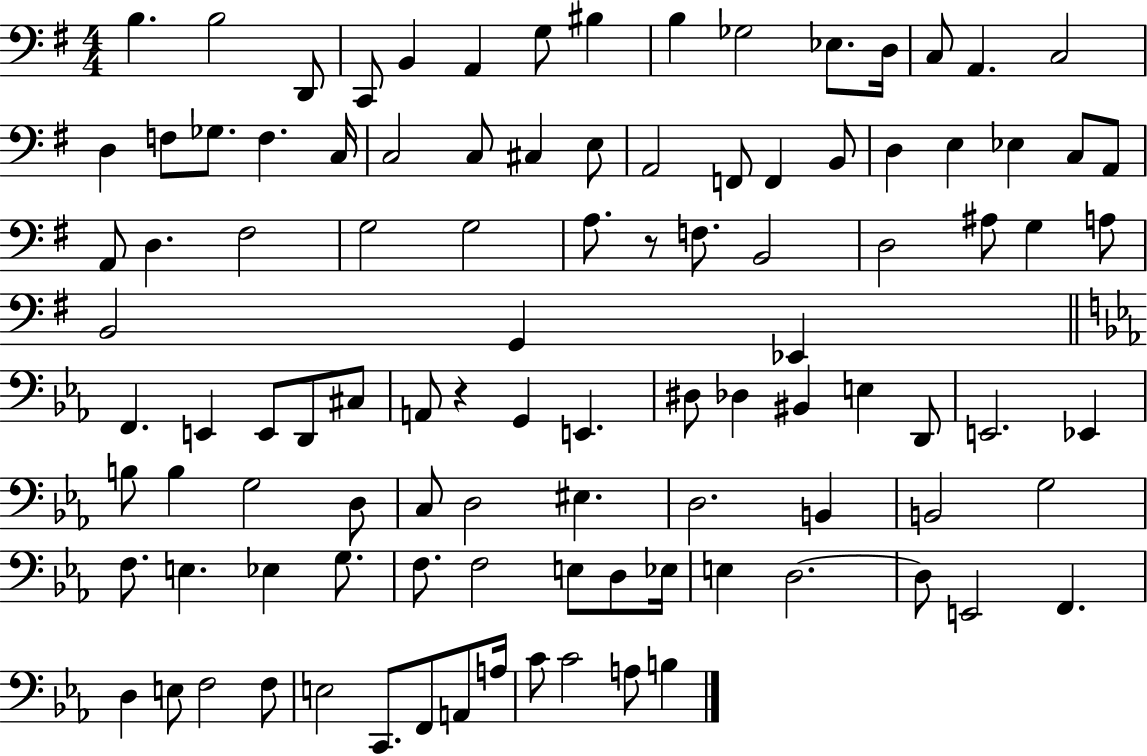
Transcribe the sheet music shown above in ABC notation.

X:1
T:
M:4/4
L:1/8
K:G clef=bass
B,3 B,4 D,, | C,, B,,2 A,,2 G, ^B,2 | B,2 _G,4 _E,3/2 D,/2 | C, A,,3 C,4 |
D,2 =F, _G,3/2 =F,3 C,/2 | C,4 C, ^C,2 E, | A,,4 =F,, =F,,2 B,, | D,2 E,2 _E,2 C, A,, |
A,, D,3 F,4 | G,4 G,4 | A,3/2 z =F,3/2 B,,4 | D,4 ^A, G,2 =A, |
B,,4 G,,2 _E,,2 ||
K:Eb clef=bass
F,,3 =E,,2 =E,, D,, ^C, | =A,, z2 G,,2 =E,,3 | ^D, _D,2 ^B,,2 =E,2 =D,, | =E,,6 _E,,2 |
=B, =B,2 G,4 D, | C, D,4 ^E,3 | D,6 =B,,2 | =B,,4 G,4 |
F,3/2 =E,3 _E,2 G,3/2 | F,3/2 F,4 =E, D, _E,/2 | =E,2 D,6- | D, =E,,4 F,,3 |
D,2 =E, F,4 F, | =E,4 C,,3/2 F,, =A,, =A,/2 | C C4 =A, =B,2 |]